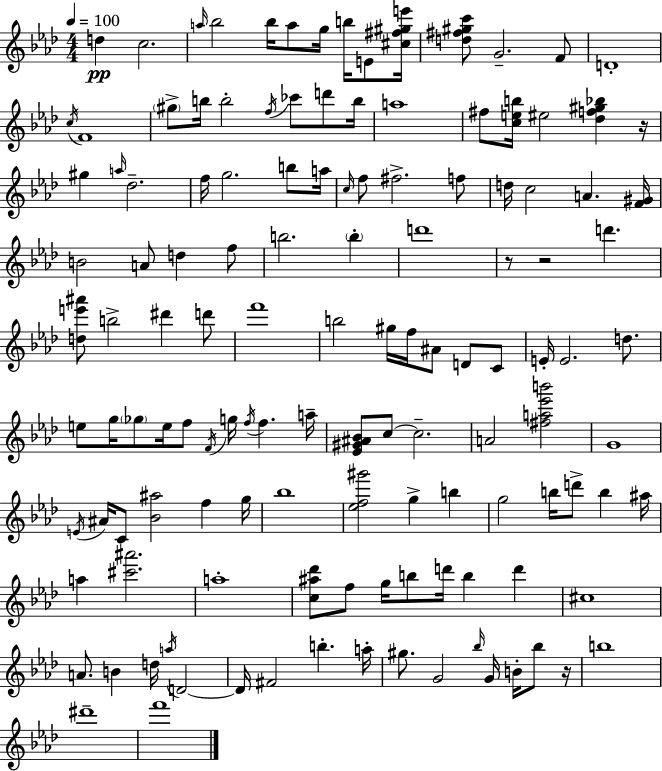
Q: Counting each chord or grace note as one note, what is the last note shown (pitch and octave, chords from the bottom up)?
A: F6